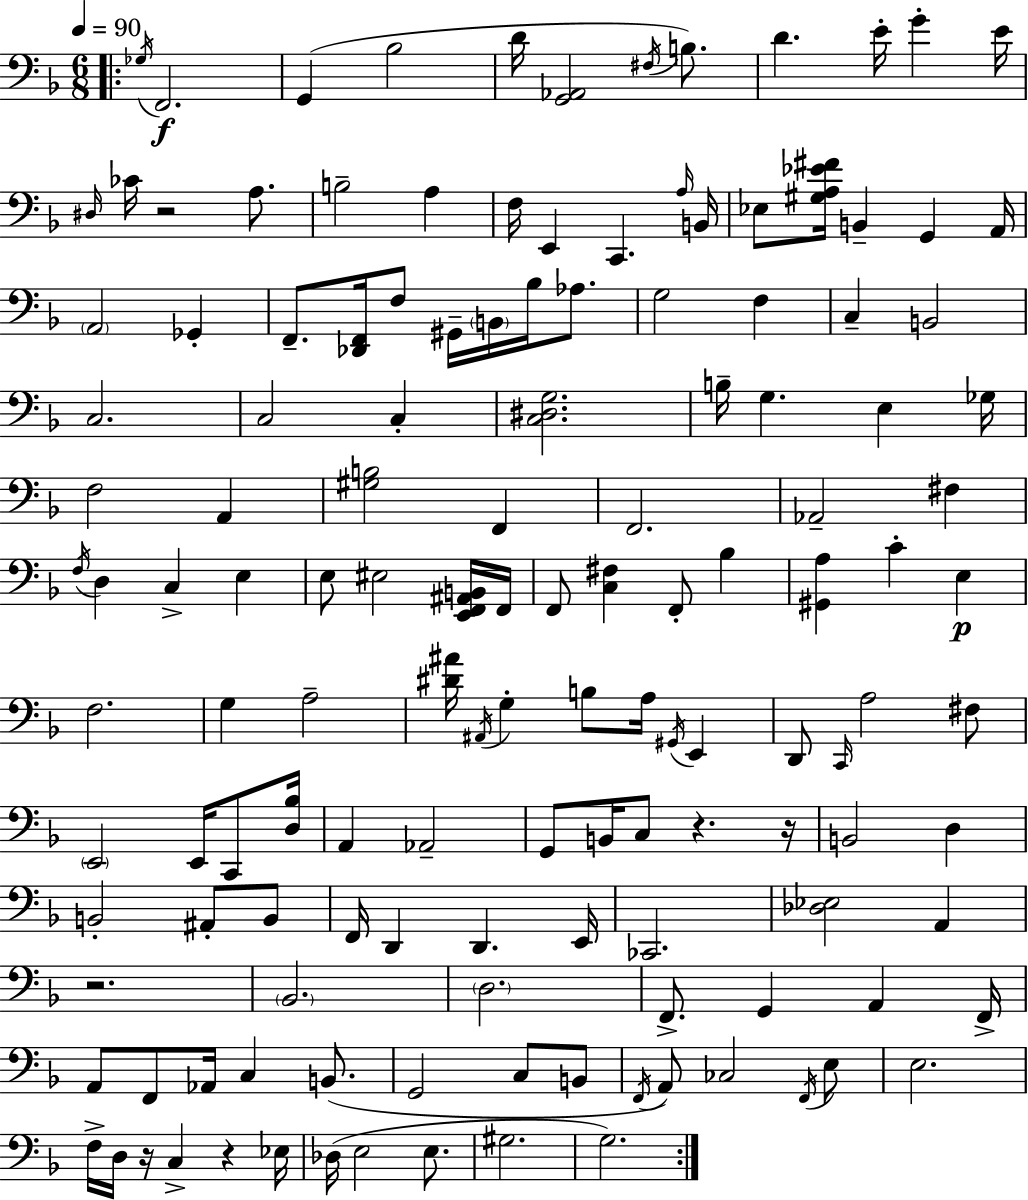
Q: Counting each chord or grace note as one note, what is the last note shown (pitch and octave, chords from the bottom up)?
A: G3